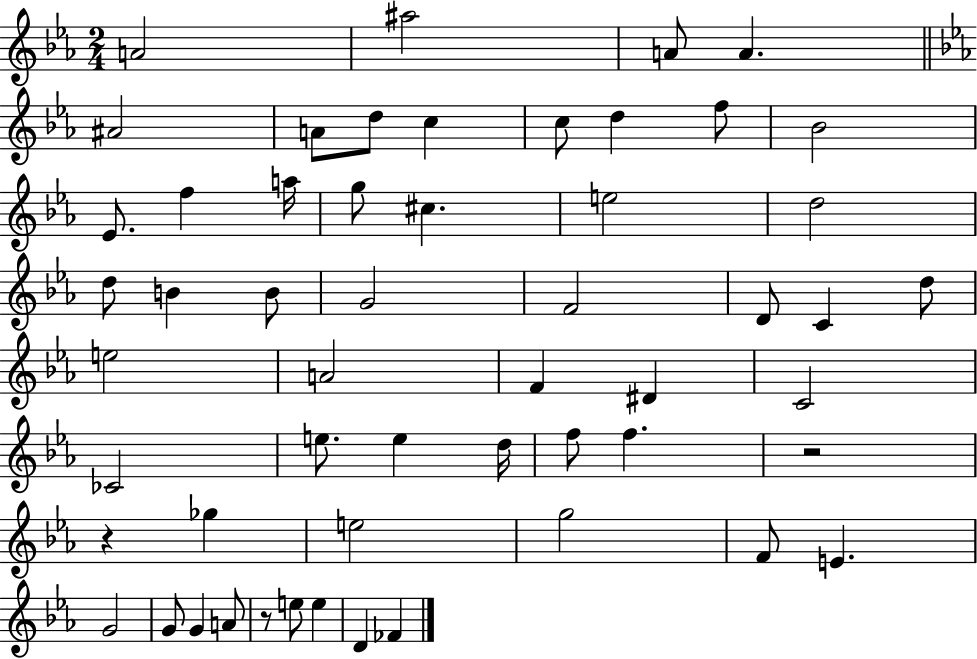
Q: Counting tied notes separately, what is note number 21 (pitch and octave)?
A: B4